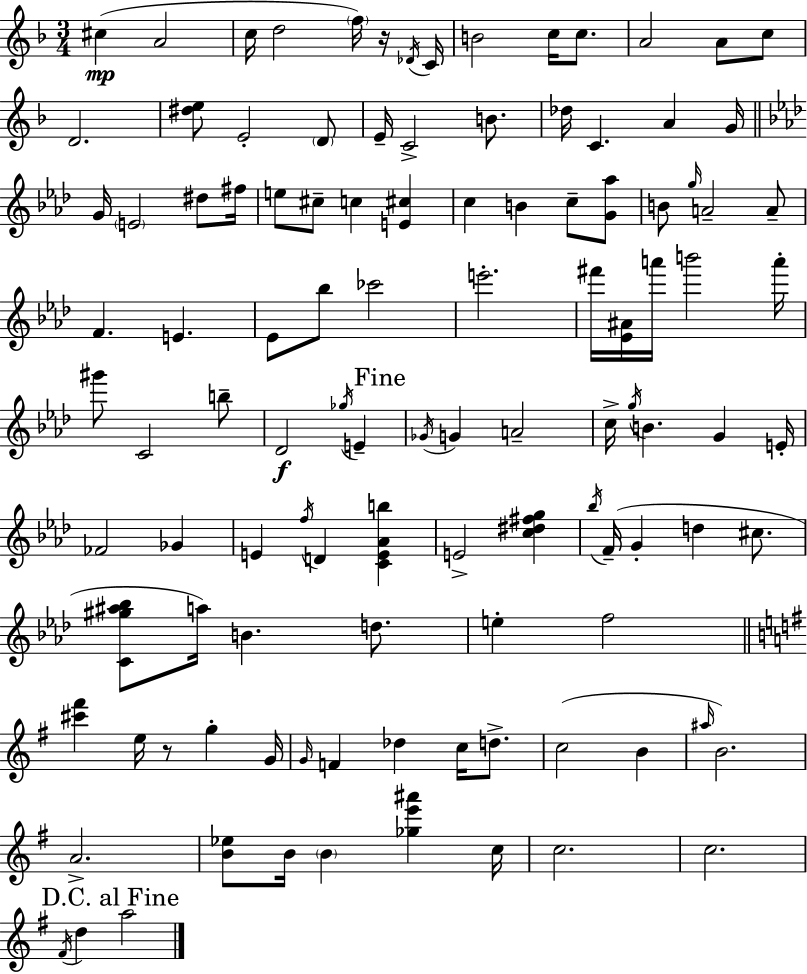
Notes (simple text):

C#5/q A4/h C5/s D5/h F5/s R/s {Db4/s} C4/s B4/h C5/s C5/e. A4/h A4/e C5/e D4/h. [D#5,E5]/e E4/h D4/e E4/s C4/h B4/e. Db5/s C4/q. A4/q G4/s G4/s E4/h D#5/e F#5/s E5/e C#5/e C5/q [E4,C#5]/q C5/q B4/q C5/e [G4,Ab5]/e B4/e {G5/s} A4/h A4/e F4/q. E4/q. Eb4/e Bb5/e Cb6/h E6/h. F#6/s [Eb4,A#4]/s A6/s B6/h A6/s G#6/e C4/h B5/e Db4/h {Gb5/s} E4/q {Gb4/s} G4/q A4/h C5/s {G5/s} B4/q. G4/q E4/s Fb4/h Gb4/q E4/q {F5/s} D4/q [C4,E4,Ab4,B5]/q E4/h [C5,D#5,F#5,G5]/q {Bb5/s} F4/s G4/q D5/q C#5/e. [C4,G#5,A#5,Bb5]/e A5/s B4/q. D5/e. E5/q F5/h [C#6,F#6]/q E5/s R/e G5/q G4/s {G4/s} F4/q Db5/q C5/s D5/e. C5/h B4/q {A#5/s} B4/h. A4/h. [B4,Eb5]/e B4/s B4/q [Gb5,E6,A#6]/q C5/s C5/h. C5/h. {F#4/s} D5/q A5/h